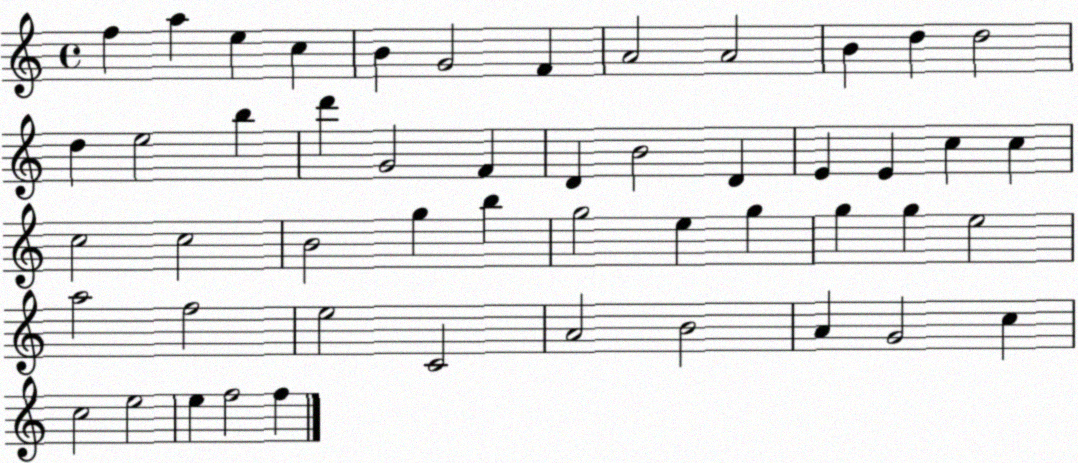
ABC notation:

X:1
T:
M:C
L:1/8
K:C
f2 a2 e2 c2 | B2 G4 F2 | A4 A4 | B2 d2 d4 |
d2 e4 b2 | d'2 G4 F2 | D2 B4 D2 | E2 E2 c2 c2 |
c4 c4 | B4 g2 b2 | g4 e2 g2 | g2 g2 e4 |
a4 f4 | e4 C4 | A4 B4 | A2 G4 c2 |
c4 e4 | e2 f4 f2 |]